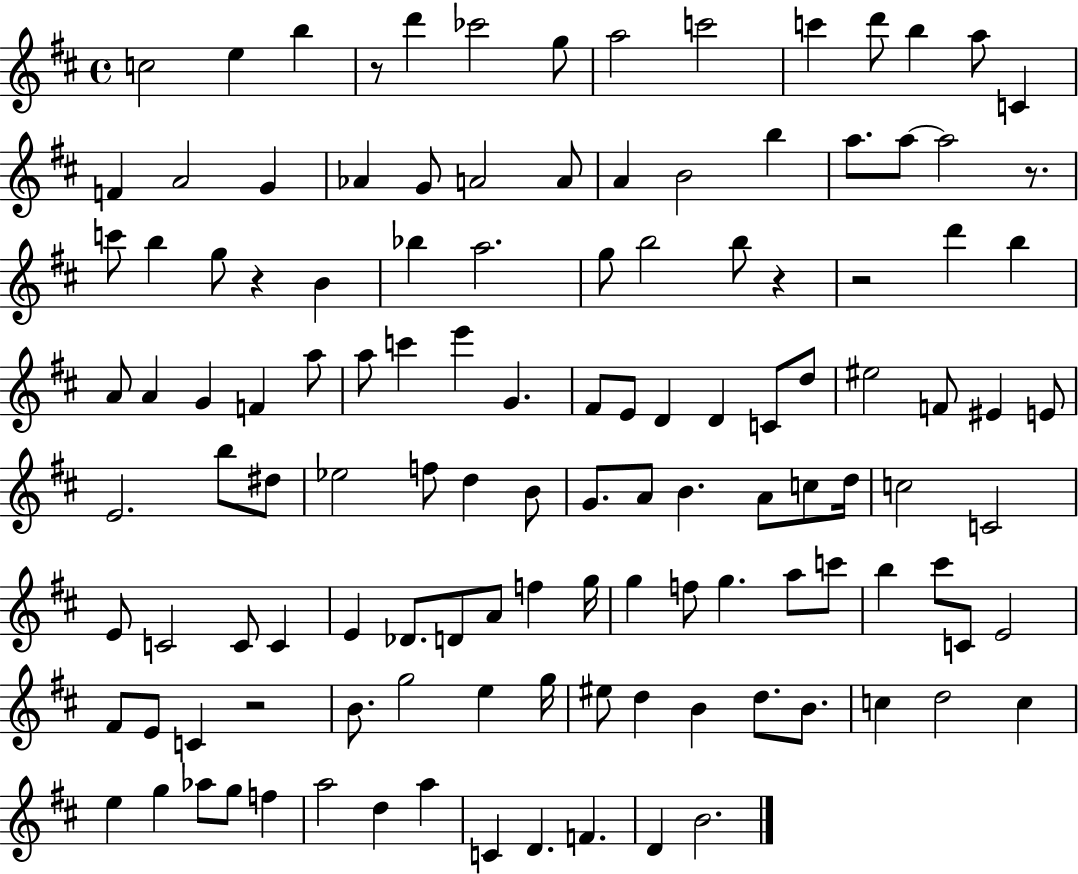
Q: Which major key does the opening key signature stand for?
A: D major